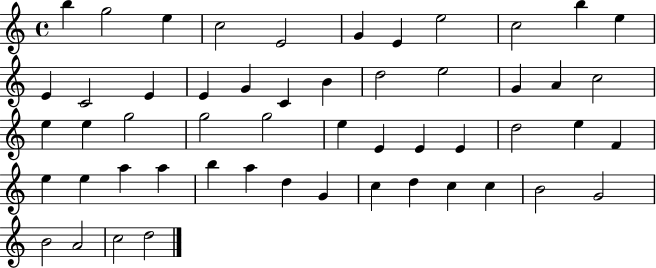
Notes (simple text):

B5/q G5/h E5/q C5/h E4/h G4/q E4/q E5/h C5/h B5/q E5/q E4/q C4/h E4/q E4/q G4/q C4/q B4/q D5/h E5/h G4/q A4/q C5/h E5/q E5/q G5/h G5/h G5/h E5/q E4/q E4/q E4/q D5/h E5/q F4/q E5/q E5/q A5/q A5/q B5/q A5/q D5/q G4/q C5/q D5/q C5/q C5/q B4/h G4/h B4/h A4/h C5/h D5/h